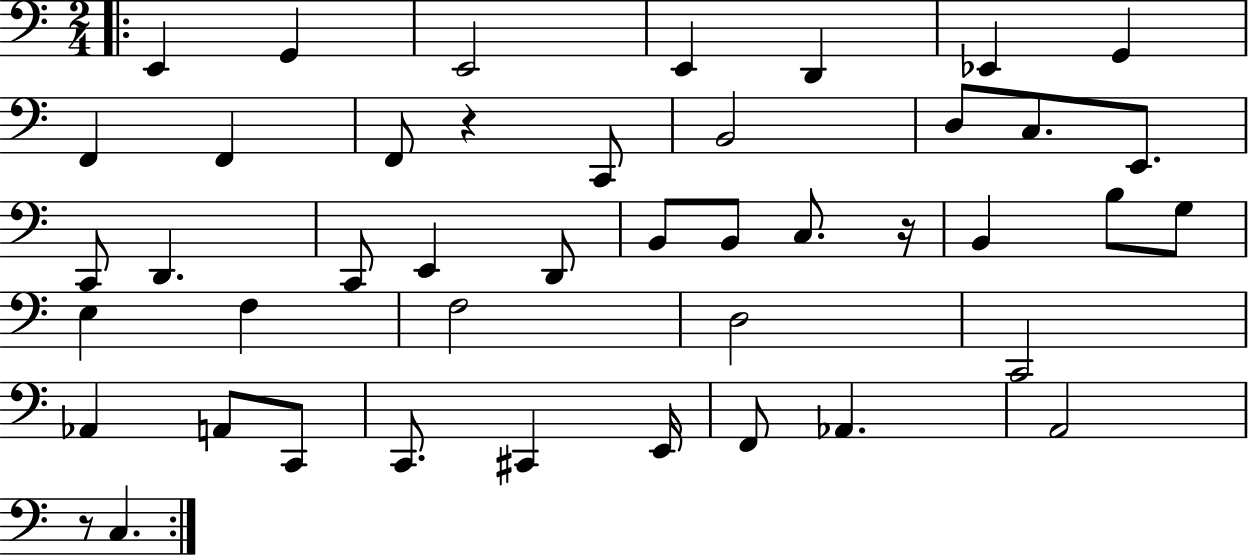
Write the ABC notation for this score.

X:1
T:
M:2/4
L:1/8
K:C clef=bass
|: E,,2 G,,2 | E,,4 | E,,2 D,,2 | _E,,2 G,,2 |
F,,2 F,,2 | F,, z2 C,, | B,,4 | D, C,3/2 E,,3/2 |
C,, D,,3 | C,, E,,2 D,, | B,, B,, C,3/2 z/2 | B,,2 B, G, |
E,2 F,2 | F,4 | D,4 | C,,4 |
_A,,2 =A,, C,, | C,,3/2 ^C,,2 E,,/2 | F,, _A,,3 | A,,4 |
z C,3 :|